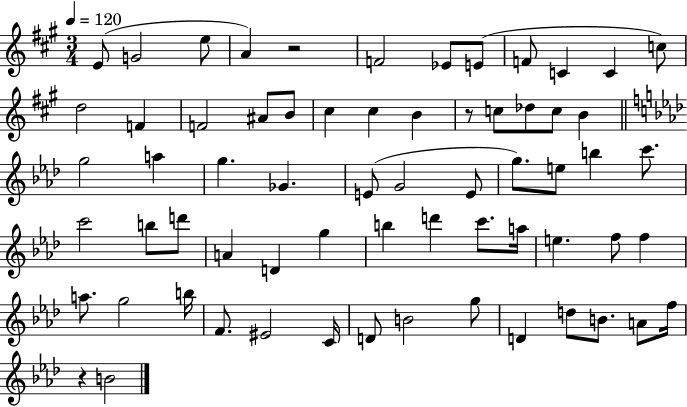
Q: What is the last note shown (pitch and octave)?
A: B4